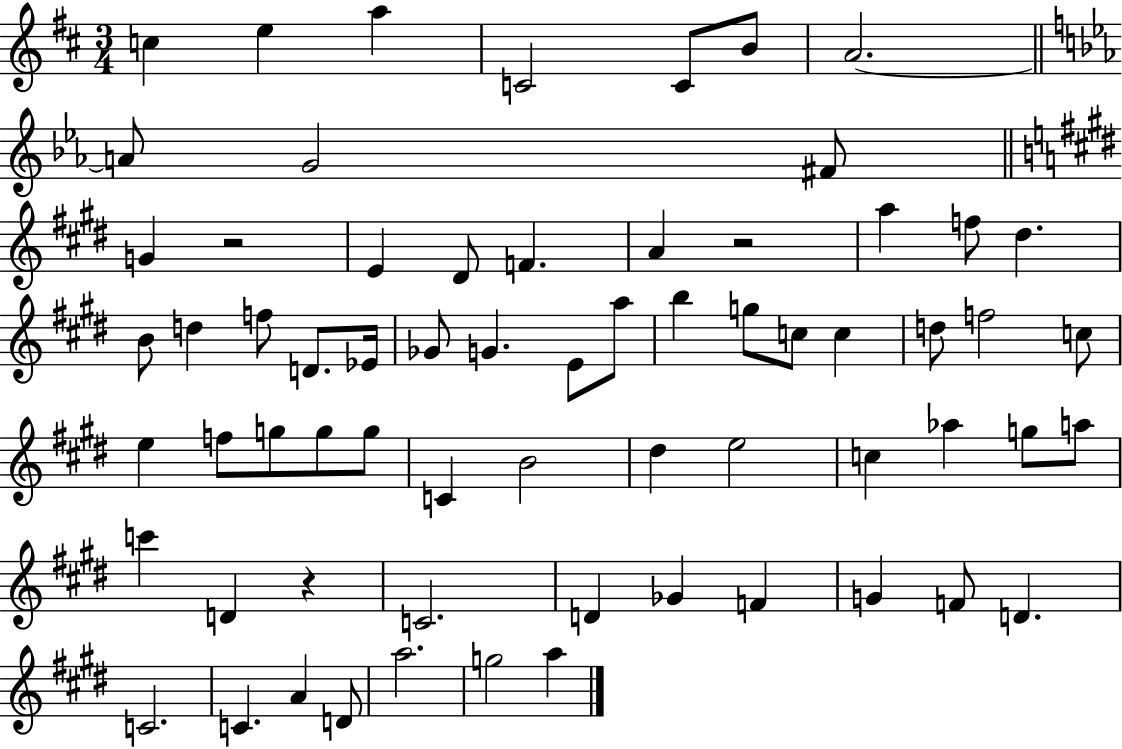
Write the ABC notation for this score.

X:1
T:
M:3/4
L:1/8
K:D
=c2 e2 a2 | =C4 =C B | A6- ||
K:Eb
=A G4 ^F ||
K:E
=G2 z4 | E2 D =F3 | A2 z4 | a2 =f d3 |
B =d2 =f =D3/2 _E/2 | _G =G3 E a | b2 =g =c =c2 | =d =f4 =c |
e2 =f =g =g =g | =C2 B4 | d2 e4 | =c2 _a2 =g =a |
=c'2 =D2 z2 | =C6 | =D2 _G2 =F2 | =G2 =F =D3 |
=C6 | =C3 A2 =D | a6 | =g4 a2 |]